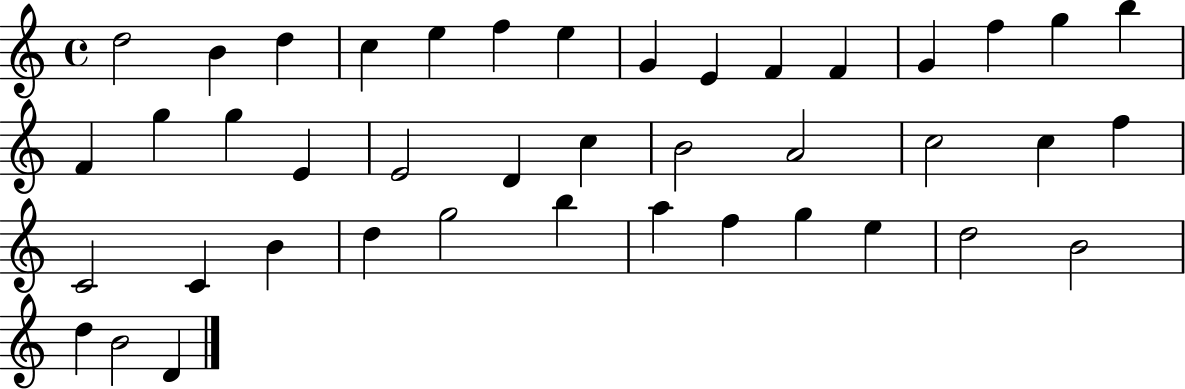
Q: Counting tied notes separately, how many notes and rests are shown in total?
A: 42